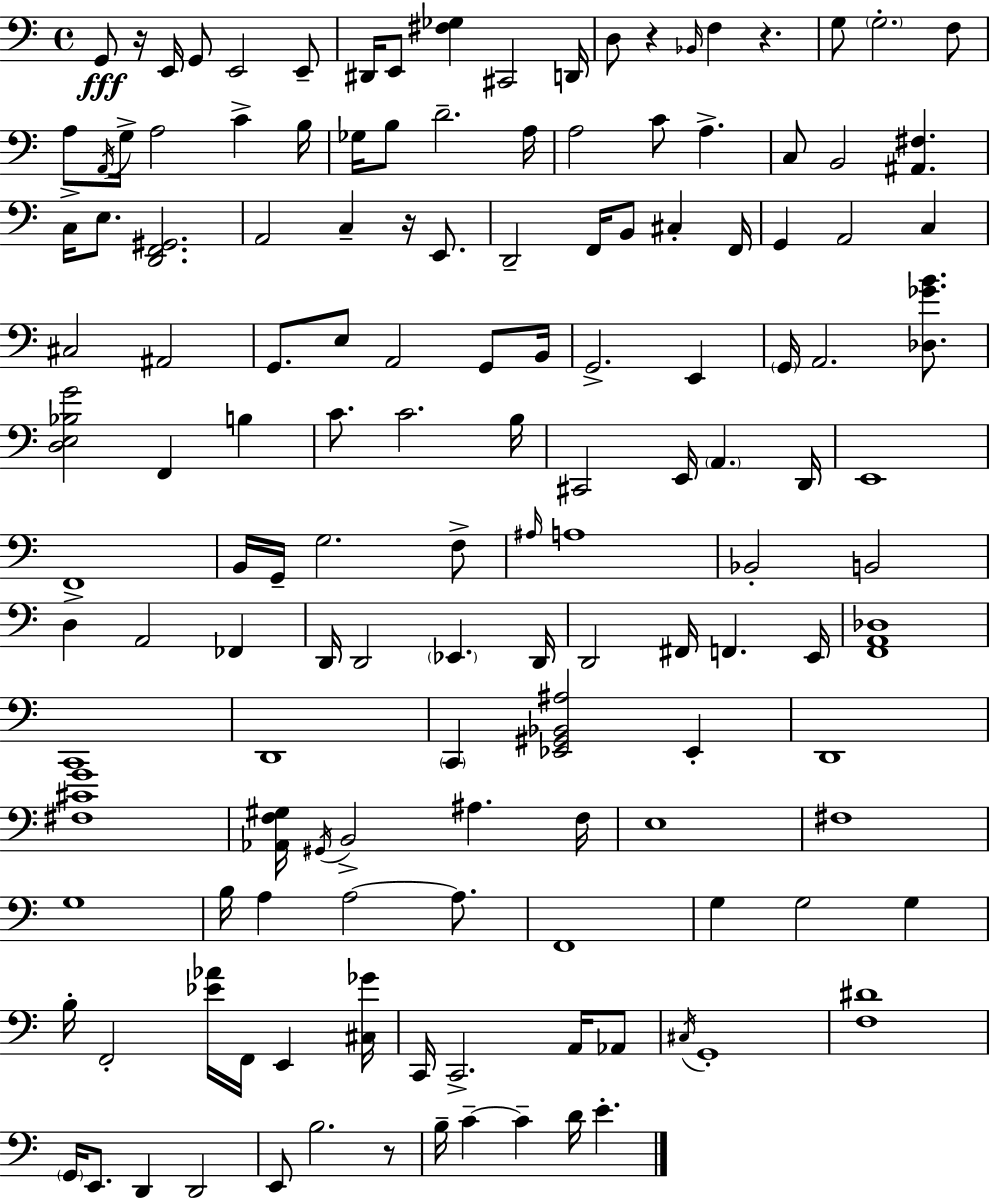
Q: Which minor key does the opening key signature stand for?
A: A minor